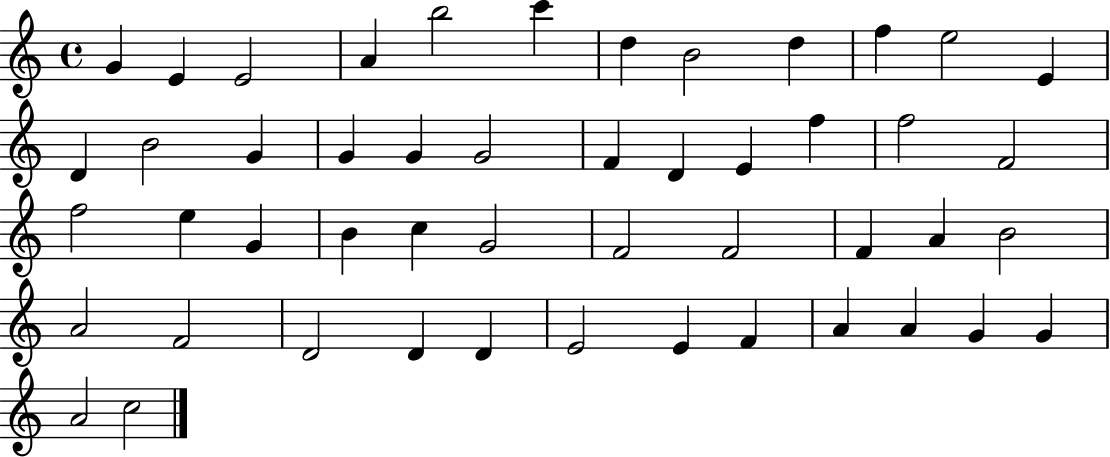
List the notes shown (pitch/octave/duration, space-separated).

G4/q E4/q E4/h A4/q B5/h C6/q D5/q B4/h D5/q F5/q E5/h E4/q D4/q B4/h G4/q G4/q G4/q G4/h F4/q D4/q E4/q F5/q F5/h F4/h F5/h E5/q G4/q B4/q C5/q G4/h F4/h F4/h F4/q A4/q B4/h A4/h F4/h D4/h D4/q D4/q E4/h E4/q F4/q A4/q A4/q G4/q G4/q A4/h C5/h